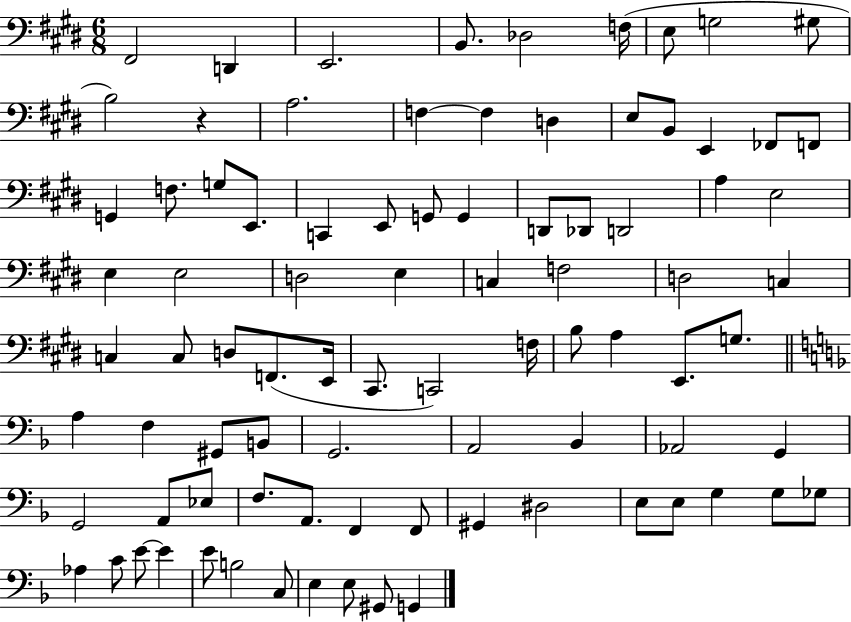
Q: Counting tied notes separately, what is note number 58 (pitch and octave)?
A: A2